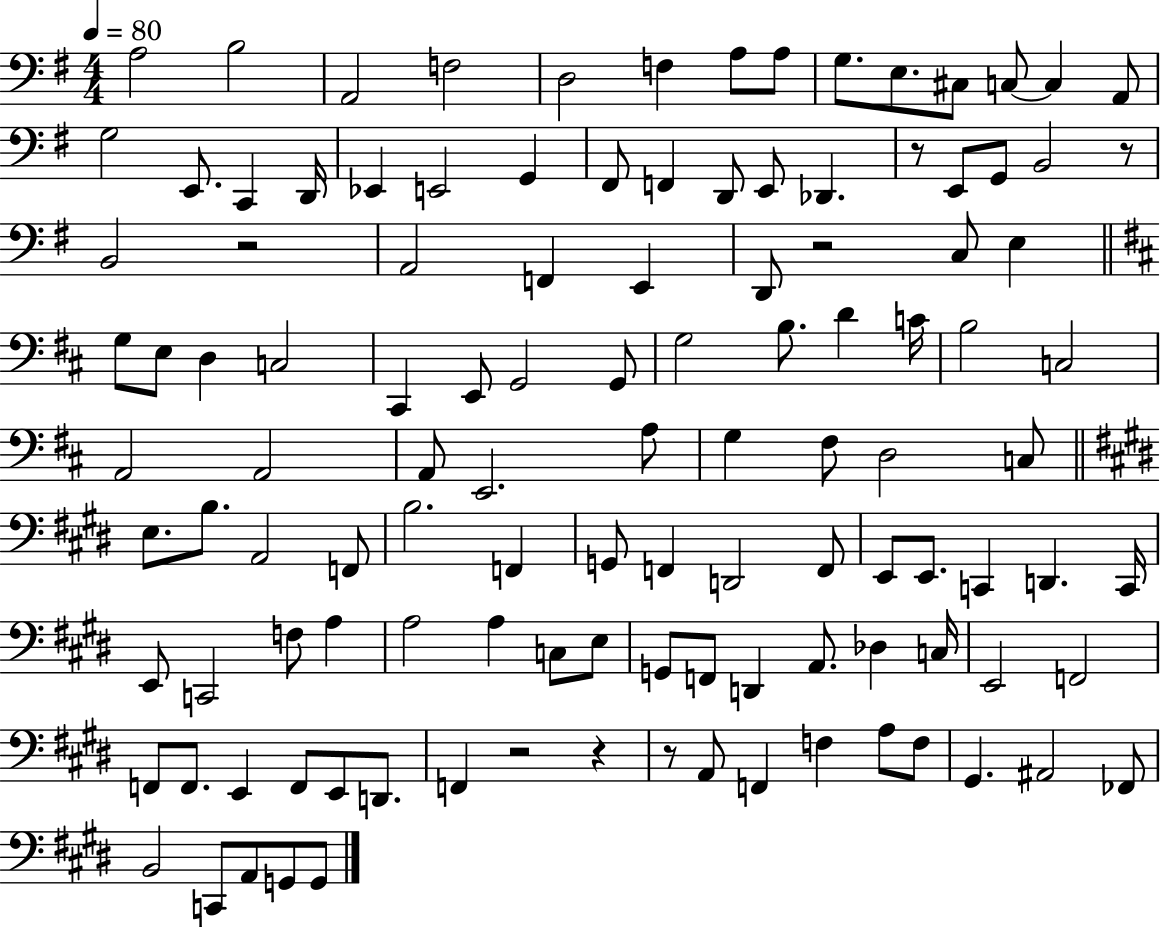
A3/h B3/h A2/h F3/h D3/h F3/q A3/e A3/e G3/e. E3/e. C#3/e C3/e C3/q A2/e G3/h E2/e. C2/q D2/s Eb2/q E2/h G2/q F#2/e F2/q D2/e E2/e Db2/q. R/e E2/e G2/e B2/h R/e B2/h R/h A2/h F2/q E2/q D2/e R/h C3/e E3/q G3/e E3/e D3/q C3/h C#2/q E2/e G2/h G2/e G3/h B3/e. D4/q C4/s B3/h C3/h A2/h A2/h A2/e E2/h. A3/e G3/q F#3/e D3/h C3/e E3/e. B3/e. A2/h F2/e B3/h. F2/q G2/e F2/q D2/h F2/e E2/e E2/e. C2/q D2/q. C2/s E2/e C2/h F3/e A3/q A3/h A3/q C3/e E3/e G2/e F2/e D2/q A2/e. Db3/q C3/s E2/h F2/h F2/e F2/e. E2/q F2/e E2/e D2/e. F2/q R/h R/q R/e A2/e F2/q F3/q A3/e F3/e G#2/q. A#2/h Fb2/e B2/h C2/e A2/e G2/e G2/e